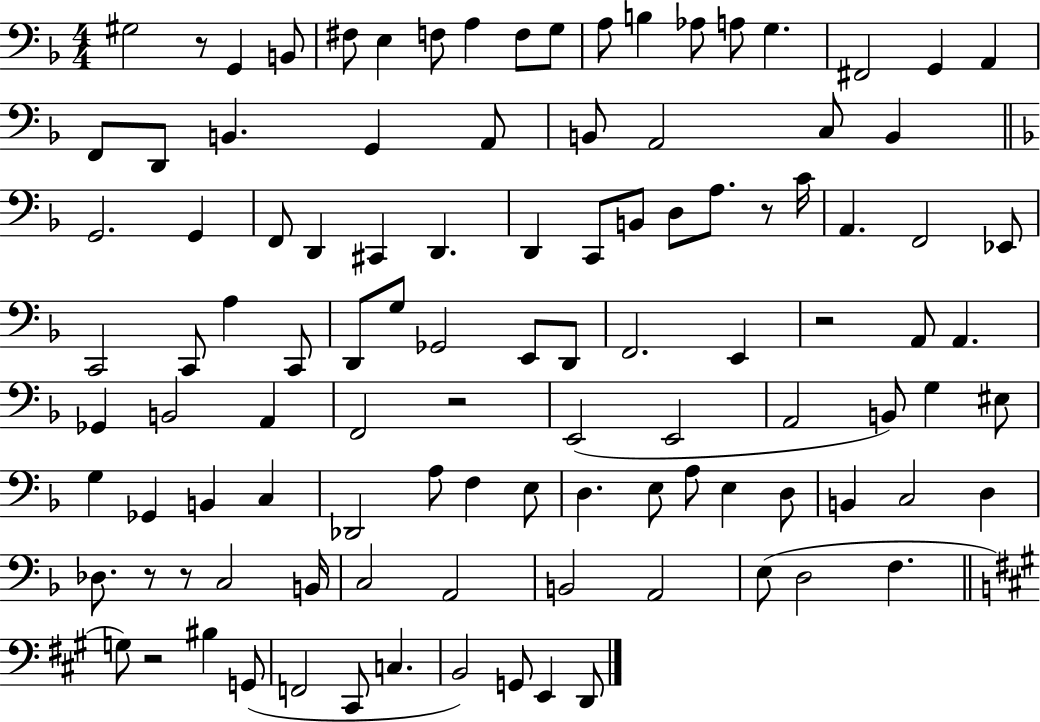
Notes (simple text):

G#3/h R/e G2/q B2/e F#3/e E3/q F3/e A3/q F3/e G3/e A3/e B3/q Ab3/e A3/e G3/q. F#2/h G2/q A2/q F2/e D2/e B2/q. G2/q A2/e B2/e A2/h C3/e B2/q G2/h. G2/q F2/e D2/q C#2/q D2/q. D2/q C2/e B2/e D3/e A3/e. R/e C4/s A2/q. F2/h Eb2/e C2/h C2/e A3/q C2/e D2/e G3/e Gb2/h E2/e D2/e F2/h. E2/q R/h A2/e A2/q. Gb2/q B2/h A2/q F2/h R/h E2/h E2/h A2/h B2/e G3/q E#3/e G3/q Gb2/q B2/q C3/q Db2/h A3/e F3/q E3/e D3/q. E3/e A3/e E3/q D3/e B2/q C3/h D3/q Db3/e. R/e R/e C3/h B2/s C3/h A2/h B2/h A2/h E3/e D3/h F3/q. G3/e R/h B#3/q G2/e F2/h C#2/e C3/q. B2/h G2/e E2/q D2/e